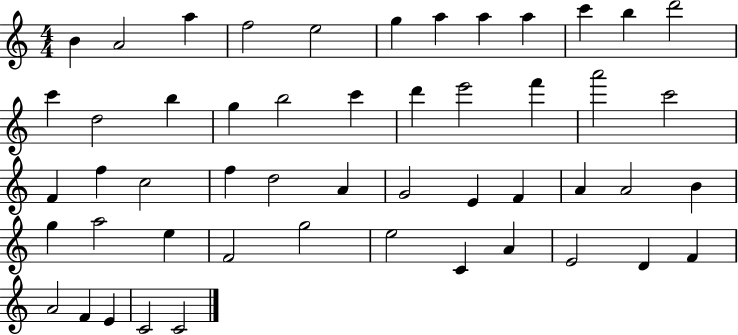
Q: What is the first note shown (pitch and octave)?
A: B4